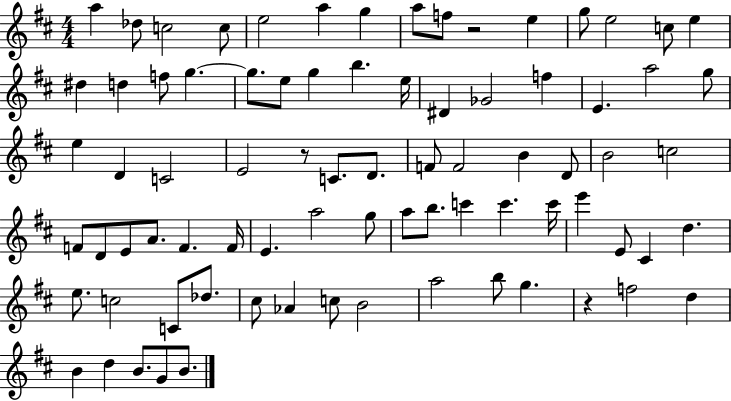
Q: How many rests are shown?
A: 3